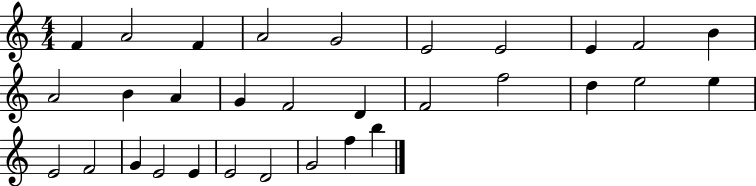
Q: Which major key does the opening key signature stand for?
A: C major